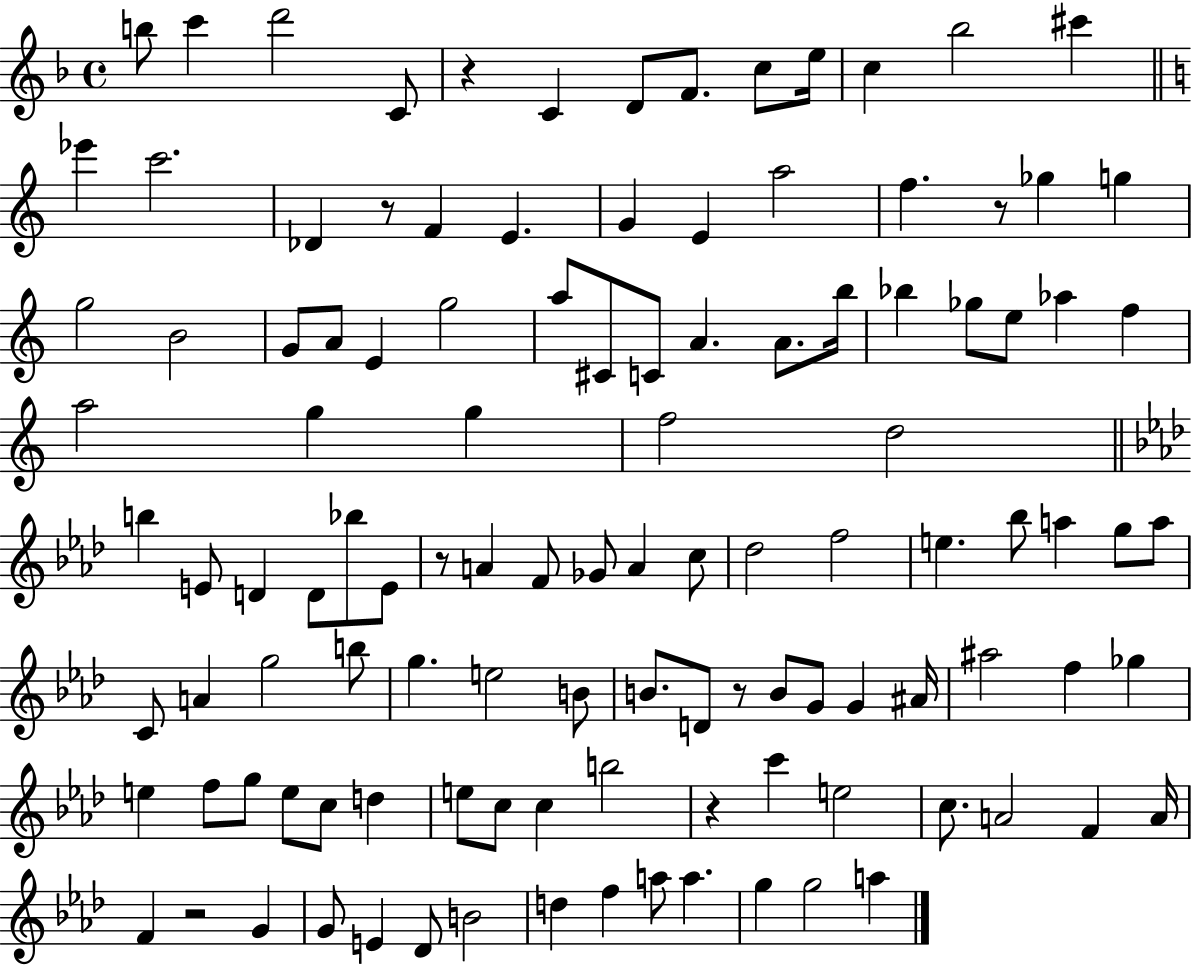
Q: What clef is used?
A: treble